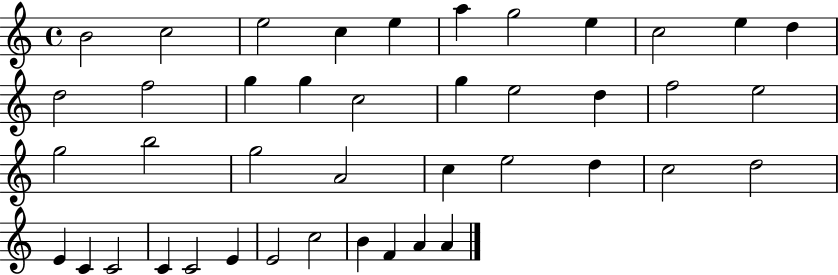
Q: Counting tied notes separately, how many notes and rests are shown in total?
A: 42